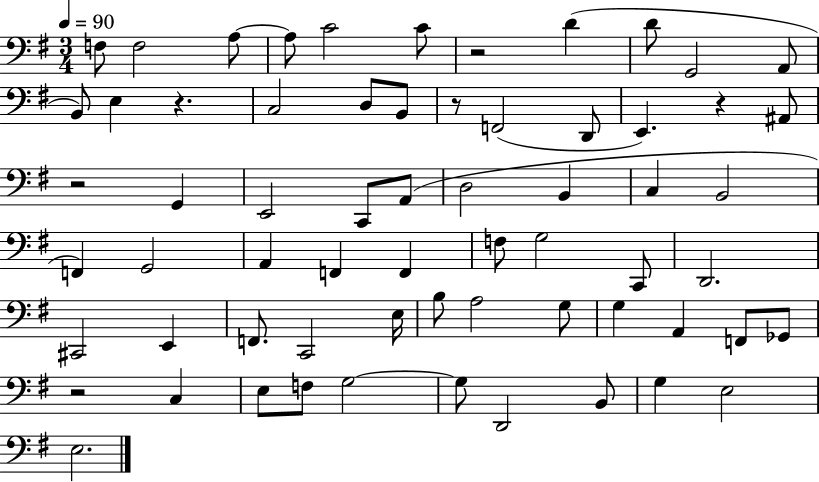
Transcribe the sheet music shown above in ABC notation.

X:1
T:
M:3/4
L:1/8
Q:1/4=90
K:G clef=bass
=F, =F,4 A,- | A, C4 C | z4 (D2 | D G,,4 A,, |
B,,) E,2 z3 | C,4 D, B,, | z (=F,,4 D,, | E,,3) z2 ^A,, |
z4 G,,2 | E,,4 C,, (A,, | D,4 B,,2 | C,2 B,,4 |
=F,,2) G,,4 | A,,2 =F,,2 =F,,2 | =F, G,4 C,, | D,,6 |
^C,,4 E,,2 | =F,,3/2 C,,4 E,/2 | B, A,4 G, | G,2 A,,2 =F,, _G,, |
z4 C,2 | E, =F, G,4- | G, D,,4 B,, | G,2 E,4 |
E,6 |]